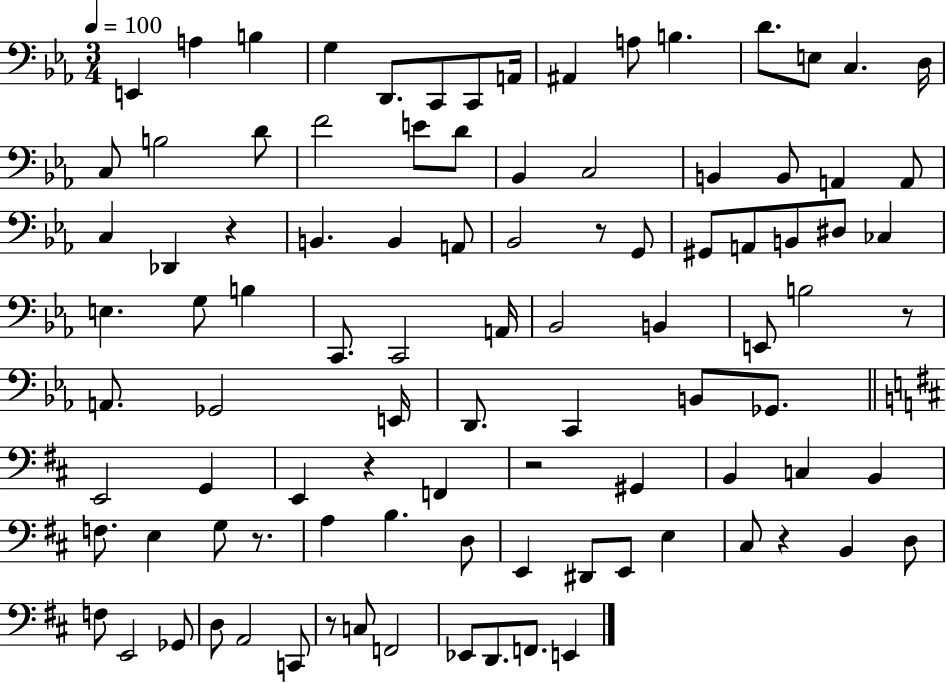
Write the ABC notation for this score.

X:1
T:
M:3/4
L:1/8
Q:1/4=100
K:Eb clef=bass
=E,,2 =A,2 =B,2 | G,2 D,,3/2 C,, C,, =A,,/2 | ^A,,2 =A, =B,3 | D3/2 =E, C,3 D,/2 |
C, =B,4 D | F4 =E D | B,,2 C,4 | =B,,2 =B,, =A,,2 =A,, |
C,2 _D,,2 z2 | =B,,3 =B,,2 =A,, | B,,4 z G,, | ^G,, =A,, =B,, ^D, _C,2 |
=E,3 G, =B,2 | C,,3/2 C,,4 =A,,/2 | B,,4 =B,,2 | =E,, =B,4 z |
=A,,3/2 _G,,4 =E,,/2 | D,,3/2 C,,2 =B,, _G,,3/2 ||
K:D clef=bass
E,,4 G,,2 | E,,2 z2 =F,,2 | z4 ^G,,2 | B,,2 =C,2 B,,2 |
=F,3/2 E,2 G, z3/2 | A,2 B,3 D, | E,,2 ^D,, E,, E,2 | C, z2 B,,2 D, |
=F, E,,4 _G,, | D, A,,4 =C,, | z =C, =F,,4 | _E,, D,,3/2 =F,,3/2 =E,,2 |]